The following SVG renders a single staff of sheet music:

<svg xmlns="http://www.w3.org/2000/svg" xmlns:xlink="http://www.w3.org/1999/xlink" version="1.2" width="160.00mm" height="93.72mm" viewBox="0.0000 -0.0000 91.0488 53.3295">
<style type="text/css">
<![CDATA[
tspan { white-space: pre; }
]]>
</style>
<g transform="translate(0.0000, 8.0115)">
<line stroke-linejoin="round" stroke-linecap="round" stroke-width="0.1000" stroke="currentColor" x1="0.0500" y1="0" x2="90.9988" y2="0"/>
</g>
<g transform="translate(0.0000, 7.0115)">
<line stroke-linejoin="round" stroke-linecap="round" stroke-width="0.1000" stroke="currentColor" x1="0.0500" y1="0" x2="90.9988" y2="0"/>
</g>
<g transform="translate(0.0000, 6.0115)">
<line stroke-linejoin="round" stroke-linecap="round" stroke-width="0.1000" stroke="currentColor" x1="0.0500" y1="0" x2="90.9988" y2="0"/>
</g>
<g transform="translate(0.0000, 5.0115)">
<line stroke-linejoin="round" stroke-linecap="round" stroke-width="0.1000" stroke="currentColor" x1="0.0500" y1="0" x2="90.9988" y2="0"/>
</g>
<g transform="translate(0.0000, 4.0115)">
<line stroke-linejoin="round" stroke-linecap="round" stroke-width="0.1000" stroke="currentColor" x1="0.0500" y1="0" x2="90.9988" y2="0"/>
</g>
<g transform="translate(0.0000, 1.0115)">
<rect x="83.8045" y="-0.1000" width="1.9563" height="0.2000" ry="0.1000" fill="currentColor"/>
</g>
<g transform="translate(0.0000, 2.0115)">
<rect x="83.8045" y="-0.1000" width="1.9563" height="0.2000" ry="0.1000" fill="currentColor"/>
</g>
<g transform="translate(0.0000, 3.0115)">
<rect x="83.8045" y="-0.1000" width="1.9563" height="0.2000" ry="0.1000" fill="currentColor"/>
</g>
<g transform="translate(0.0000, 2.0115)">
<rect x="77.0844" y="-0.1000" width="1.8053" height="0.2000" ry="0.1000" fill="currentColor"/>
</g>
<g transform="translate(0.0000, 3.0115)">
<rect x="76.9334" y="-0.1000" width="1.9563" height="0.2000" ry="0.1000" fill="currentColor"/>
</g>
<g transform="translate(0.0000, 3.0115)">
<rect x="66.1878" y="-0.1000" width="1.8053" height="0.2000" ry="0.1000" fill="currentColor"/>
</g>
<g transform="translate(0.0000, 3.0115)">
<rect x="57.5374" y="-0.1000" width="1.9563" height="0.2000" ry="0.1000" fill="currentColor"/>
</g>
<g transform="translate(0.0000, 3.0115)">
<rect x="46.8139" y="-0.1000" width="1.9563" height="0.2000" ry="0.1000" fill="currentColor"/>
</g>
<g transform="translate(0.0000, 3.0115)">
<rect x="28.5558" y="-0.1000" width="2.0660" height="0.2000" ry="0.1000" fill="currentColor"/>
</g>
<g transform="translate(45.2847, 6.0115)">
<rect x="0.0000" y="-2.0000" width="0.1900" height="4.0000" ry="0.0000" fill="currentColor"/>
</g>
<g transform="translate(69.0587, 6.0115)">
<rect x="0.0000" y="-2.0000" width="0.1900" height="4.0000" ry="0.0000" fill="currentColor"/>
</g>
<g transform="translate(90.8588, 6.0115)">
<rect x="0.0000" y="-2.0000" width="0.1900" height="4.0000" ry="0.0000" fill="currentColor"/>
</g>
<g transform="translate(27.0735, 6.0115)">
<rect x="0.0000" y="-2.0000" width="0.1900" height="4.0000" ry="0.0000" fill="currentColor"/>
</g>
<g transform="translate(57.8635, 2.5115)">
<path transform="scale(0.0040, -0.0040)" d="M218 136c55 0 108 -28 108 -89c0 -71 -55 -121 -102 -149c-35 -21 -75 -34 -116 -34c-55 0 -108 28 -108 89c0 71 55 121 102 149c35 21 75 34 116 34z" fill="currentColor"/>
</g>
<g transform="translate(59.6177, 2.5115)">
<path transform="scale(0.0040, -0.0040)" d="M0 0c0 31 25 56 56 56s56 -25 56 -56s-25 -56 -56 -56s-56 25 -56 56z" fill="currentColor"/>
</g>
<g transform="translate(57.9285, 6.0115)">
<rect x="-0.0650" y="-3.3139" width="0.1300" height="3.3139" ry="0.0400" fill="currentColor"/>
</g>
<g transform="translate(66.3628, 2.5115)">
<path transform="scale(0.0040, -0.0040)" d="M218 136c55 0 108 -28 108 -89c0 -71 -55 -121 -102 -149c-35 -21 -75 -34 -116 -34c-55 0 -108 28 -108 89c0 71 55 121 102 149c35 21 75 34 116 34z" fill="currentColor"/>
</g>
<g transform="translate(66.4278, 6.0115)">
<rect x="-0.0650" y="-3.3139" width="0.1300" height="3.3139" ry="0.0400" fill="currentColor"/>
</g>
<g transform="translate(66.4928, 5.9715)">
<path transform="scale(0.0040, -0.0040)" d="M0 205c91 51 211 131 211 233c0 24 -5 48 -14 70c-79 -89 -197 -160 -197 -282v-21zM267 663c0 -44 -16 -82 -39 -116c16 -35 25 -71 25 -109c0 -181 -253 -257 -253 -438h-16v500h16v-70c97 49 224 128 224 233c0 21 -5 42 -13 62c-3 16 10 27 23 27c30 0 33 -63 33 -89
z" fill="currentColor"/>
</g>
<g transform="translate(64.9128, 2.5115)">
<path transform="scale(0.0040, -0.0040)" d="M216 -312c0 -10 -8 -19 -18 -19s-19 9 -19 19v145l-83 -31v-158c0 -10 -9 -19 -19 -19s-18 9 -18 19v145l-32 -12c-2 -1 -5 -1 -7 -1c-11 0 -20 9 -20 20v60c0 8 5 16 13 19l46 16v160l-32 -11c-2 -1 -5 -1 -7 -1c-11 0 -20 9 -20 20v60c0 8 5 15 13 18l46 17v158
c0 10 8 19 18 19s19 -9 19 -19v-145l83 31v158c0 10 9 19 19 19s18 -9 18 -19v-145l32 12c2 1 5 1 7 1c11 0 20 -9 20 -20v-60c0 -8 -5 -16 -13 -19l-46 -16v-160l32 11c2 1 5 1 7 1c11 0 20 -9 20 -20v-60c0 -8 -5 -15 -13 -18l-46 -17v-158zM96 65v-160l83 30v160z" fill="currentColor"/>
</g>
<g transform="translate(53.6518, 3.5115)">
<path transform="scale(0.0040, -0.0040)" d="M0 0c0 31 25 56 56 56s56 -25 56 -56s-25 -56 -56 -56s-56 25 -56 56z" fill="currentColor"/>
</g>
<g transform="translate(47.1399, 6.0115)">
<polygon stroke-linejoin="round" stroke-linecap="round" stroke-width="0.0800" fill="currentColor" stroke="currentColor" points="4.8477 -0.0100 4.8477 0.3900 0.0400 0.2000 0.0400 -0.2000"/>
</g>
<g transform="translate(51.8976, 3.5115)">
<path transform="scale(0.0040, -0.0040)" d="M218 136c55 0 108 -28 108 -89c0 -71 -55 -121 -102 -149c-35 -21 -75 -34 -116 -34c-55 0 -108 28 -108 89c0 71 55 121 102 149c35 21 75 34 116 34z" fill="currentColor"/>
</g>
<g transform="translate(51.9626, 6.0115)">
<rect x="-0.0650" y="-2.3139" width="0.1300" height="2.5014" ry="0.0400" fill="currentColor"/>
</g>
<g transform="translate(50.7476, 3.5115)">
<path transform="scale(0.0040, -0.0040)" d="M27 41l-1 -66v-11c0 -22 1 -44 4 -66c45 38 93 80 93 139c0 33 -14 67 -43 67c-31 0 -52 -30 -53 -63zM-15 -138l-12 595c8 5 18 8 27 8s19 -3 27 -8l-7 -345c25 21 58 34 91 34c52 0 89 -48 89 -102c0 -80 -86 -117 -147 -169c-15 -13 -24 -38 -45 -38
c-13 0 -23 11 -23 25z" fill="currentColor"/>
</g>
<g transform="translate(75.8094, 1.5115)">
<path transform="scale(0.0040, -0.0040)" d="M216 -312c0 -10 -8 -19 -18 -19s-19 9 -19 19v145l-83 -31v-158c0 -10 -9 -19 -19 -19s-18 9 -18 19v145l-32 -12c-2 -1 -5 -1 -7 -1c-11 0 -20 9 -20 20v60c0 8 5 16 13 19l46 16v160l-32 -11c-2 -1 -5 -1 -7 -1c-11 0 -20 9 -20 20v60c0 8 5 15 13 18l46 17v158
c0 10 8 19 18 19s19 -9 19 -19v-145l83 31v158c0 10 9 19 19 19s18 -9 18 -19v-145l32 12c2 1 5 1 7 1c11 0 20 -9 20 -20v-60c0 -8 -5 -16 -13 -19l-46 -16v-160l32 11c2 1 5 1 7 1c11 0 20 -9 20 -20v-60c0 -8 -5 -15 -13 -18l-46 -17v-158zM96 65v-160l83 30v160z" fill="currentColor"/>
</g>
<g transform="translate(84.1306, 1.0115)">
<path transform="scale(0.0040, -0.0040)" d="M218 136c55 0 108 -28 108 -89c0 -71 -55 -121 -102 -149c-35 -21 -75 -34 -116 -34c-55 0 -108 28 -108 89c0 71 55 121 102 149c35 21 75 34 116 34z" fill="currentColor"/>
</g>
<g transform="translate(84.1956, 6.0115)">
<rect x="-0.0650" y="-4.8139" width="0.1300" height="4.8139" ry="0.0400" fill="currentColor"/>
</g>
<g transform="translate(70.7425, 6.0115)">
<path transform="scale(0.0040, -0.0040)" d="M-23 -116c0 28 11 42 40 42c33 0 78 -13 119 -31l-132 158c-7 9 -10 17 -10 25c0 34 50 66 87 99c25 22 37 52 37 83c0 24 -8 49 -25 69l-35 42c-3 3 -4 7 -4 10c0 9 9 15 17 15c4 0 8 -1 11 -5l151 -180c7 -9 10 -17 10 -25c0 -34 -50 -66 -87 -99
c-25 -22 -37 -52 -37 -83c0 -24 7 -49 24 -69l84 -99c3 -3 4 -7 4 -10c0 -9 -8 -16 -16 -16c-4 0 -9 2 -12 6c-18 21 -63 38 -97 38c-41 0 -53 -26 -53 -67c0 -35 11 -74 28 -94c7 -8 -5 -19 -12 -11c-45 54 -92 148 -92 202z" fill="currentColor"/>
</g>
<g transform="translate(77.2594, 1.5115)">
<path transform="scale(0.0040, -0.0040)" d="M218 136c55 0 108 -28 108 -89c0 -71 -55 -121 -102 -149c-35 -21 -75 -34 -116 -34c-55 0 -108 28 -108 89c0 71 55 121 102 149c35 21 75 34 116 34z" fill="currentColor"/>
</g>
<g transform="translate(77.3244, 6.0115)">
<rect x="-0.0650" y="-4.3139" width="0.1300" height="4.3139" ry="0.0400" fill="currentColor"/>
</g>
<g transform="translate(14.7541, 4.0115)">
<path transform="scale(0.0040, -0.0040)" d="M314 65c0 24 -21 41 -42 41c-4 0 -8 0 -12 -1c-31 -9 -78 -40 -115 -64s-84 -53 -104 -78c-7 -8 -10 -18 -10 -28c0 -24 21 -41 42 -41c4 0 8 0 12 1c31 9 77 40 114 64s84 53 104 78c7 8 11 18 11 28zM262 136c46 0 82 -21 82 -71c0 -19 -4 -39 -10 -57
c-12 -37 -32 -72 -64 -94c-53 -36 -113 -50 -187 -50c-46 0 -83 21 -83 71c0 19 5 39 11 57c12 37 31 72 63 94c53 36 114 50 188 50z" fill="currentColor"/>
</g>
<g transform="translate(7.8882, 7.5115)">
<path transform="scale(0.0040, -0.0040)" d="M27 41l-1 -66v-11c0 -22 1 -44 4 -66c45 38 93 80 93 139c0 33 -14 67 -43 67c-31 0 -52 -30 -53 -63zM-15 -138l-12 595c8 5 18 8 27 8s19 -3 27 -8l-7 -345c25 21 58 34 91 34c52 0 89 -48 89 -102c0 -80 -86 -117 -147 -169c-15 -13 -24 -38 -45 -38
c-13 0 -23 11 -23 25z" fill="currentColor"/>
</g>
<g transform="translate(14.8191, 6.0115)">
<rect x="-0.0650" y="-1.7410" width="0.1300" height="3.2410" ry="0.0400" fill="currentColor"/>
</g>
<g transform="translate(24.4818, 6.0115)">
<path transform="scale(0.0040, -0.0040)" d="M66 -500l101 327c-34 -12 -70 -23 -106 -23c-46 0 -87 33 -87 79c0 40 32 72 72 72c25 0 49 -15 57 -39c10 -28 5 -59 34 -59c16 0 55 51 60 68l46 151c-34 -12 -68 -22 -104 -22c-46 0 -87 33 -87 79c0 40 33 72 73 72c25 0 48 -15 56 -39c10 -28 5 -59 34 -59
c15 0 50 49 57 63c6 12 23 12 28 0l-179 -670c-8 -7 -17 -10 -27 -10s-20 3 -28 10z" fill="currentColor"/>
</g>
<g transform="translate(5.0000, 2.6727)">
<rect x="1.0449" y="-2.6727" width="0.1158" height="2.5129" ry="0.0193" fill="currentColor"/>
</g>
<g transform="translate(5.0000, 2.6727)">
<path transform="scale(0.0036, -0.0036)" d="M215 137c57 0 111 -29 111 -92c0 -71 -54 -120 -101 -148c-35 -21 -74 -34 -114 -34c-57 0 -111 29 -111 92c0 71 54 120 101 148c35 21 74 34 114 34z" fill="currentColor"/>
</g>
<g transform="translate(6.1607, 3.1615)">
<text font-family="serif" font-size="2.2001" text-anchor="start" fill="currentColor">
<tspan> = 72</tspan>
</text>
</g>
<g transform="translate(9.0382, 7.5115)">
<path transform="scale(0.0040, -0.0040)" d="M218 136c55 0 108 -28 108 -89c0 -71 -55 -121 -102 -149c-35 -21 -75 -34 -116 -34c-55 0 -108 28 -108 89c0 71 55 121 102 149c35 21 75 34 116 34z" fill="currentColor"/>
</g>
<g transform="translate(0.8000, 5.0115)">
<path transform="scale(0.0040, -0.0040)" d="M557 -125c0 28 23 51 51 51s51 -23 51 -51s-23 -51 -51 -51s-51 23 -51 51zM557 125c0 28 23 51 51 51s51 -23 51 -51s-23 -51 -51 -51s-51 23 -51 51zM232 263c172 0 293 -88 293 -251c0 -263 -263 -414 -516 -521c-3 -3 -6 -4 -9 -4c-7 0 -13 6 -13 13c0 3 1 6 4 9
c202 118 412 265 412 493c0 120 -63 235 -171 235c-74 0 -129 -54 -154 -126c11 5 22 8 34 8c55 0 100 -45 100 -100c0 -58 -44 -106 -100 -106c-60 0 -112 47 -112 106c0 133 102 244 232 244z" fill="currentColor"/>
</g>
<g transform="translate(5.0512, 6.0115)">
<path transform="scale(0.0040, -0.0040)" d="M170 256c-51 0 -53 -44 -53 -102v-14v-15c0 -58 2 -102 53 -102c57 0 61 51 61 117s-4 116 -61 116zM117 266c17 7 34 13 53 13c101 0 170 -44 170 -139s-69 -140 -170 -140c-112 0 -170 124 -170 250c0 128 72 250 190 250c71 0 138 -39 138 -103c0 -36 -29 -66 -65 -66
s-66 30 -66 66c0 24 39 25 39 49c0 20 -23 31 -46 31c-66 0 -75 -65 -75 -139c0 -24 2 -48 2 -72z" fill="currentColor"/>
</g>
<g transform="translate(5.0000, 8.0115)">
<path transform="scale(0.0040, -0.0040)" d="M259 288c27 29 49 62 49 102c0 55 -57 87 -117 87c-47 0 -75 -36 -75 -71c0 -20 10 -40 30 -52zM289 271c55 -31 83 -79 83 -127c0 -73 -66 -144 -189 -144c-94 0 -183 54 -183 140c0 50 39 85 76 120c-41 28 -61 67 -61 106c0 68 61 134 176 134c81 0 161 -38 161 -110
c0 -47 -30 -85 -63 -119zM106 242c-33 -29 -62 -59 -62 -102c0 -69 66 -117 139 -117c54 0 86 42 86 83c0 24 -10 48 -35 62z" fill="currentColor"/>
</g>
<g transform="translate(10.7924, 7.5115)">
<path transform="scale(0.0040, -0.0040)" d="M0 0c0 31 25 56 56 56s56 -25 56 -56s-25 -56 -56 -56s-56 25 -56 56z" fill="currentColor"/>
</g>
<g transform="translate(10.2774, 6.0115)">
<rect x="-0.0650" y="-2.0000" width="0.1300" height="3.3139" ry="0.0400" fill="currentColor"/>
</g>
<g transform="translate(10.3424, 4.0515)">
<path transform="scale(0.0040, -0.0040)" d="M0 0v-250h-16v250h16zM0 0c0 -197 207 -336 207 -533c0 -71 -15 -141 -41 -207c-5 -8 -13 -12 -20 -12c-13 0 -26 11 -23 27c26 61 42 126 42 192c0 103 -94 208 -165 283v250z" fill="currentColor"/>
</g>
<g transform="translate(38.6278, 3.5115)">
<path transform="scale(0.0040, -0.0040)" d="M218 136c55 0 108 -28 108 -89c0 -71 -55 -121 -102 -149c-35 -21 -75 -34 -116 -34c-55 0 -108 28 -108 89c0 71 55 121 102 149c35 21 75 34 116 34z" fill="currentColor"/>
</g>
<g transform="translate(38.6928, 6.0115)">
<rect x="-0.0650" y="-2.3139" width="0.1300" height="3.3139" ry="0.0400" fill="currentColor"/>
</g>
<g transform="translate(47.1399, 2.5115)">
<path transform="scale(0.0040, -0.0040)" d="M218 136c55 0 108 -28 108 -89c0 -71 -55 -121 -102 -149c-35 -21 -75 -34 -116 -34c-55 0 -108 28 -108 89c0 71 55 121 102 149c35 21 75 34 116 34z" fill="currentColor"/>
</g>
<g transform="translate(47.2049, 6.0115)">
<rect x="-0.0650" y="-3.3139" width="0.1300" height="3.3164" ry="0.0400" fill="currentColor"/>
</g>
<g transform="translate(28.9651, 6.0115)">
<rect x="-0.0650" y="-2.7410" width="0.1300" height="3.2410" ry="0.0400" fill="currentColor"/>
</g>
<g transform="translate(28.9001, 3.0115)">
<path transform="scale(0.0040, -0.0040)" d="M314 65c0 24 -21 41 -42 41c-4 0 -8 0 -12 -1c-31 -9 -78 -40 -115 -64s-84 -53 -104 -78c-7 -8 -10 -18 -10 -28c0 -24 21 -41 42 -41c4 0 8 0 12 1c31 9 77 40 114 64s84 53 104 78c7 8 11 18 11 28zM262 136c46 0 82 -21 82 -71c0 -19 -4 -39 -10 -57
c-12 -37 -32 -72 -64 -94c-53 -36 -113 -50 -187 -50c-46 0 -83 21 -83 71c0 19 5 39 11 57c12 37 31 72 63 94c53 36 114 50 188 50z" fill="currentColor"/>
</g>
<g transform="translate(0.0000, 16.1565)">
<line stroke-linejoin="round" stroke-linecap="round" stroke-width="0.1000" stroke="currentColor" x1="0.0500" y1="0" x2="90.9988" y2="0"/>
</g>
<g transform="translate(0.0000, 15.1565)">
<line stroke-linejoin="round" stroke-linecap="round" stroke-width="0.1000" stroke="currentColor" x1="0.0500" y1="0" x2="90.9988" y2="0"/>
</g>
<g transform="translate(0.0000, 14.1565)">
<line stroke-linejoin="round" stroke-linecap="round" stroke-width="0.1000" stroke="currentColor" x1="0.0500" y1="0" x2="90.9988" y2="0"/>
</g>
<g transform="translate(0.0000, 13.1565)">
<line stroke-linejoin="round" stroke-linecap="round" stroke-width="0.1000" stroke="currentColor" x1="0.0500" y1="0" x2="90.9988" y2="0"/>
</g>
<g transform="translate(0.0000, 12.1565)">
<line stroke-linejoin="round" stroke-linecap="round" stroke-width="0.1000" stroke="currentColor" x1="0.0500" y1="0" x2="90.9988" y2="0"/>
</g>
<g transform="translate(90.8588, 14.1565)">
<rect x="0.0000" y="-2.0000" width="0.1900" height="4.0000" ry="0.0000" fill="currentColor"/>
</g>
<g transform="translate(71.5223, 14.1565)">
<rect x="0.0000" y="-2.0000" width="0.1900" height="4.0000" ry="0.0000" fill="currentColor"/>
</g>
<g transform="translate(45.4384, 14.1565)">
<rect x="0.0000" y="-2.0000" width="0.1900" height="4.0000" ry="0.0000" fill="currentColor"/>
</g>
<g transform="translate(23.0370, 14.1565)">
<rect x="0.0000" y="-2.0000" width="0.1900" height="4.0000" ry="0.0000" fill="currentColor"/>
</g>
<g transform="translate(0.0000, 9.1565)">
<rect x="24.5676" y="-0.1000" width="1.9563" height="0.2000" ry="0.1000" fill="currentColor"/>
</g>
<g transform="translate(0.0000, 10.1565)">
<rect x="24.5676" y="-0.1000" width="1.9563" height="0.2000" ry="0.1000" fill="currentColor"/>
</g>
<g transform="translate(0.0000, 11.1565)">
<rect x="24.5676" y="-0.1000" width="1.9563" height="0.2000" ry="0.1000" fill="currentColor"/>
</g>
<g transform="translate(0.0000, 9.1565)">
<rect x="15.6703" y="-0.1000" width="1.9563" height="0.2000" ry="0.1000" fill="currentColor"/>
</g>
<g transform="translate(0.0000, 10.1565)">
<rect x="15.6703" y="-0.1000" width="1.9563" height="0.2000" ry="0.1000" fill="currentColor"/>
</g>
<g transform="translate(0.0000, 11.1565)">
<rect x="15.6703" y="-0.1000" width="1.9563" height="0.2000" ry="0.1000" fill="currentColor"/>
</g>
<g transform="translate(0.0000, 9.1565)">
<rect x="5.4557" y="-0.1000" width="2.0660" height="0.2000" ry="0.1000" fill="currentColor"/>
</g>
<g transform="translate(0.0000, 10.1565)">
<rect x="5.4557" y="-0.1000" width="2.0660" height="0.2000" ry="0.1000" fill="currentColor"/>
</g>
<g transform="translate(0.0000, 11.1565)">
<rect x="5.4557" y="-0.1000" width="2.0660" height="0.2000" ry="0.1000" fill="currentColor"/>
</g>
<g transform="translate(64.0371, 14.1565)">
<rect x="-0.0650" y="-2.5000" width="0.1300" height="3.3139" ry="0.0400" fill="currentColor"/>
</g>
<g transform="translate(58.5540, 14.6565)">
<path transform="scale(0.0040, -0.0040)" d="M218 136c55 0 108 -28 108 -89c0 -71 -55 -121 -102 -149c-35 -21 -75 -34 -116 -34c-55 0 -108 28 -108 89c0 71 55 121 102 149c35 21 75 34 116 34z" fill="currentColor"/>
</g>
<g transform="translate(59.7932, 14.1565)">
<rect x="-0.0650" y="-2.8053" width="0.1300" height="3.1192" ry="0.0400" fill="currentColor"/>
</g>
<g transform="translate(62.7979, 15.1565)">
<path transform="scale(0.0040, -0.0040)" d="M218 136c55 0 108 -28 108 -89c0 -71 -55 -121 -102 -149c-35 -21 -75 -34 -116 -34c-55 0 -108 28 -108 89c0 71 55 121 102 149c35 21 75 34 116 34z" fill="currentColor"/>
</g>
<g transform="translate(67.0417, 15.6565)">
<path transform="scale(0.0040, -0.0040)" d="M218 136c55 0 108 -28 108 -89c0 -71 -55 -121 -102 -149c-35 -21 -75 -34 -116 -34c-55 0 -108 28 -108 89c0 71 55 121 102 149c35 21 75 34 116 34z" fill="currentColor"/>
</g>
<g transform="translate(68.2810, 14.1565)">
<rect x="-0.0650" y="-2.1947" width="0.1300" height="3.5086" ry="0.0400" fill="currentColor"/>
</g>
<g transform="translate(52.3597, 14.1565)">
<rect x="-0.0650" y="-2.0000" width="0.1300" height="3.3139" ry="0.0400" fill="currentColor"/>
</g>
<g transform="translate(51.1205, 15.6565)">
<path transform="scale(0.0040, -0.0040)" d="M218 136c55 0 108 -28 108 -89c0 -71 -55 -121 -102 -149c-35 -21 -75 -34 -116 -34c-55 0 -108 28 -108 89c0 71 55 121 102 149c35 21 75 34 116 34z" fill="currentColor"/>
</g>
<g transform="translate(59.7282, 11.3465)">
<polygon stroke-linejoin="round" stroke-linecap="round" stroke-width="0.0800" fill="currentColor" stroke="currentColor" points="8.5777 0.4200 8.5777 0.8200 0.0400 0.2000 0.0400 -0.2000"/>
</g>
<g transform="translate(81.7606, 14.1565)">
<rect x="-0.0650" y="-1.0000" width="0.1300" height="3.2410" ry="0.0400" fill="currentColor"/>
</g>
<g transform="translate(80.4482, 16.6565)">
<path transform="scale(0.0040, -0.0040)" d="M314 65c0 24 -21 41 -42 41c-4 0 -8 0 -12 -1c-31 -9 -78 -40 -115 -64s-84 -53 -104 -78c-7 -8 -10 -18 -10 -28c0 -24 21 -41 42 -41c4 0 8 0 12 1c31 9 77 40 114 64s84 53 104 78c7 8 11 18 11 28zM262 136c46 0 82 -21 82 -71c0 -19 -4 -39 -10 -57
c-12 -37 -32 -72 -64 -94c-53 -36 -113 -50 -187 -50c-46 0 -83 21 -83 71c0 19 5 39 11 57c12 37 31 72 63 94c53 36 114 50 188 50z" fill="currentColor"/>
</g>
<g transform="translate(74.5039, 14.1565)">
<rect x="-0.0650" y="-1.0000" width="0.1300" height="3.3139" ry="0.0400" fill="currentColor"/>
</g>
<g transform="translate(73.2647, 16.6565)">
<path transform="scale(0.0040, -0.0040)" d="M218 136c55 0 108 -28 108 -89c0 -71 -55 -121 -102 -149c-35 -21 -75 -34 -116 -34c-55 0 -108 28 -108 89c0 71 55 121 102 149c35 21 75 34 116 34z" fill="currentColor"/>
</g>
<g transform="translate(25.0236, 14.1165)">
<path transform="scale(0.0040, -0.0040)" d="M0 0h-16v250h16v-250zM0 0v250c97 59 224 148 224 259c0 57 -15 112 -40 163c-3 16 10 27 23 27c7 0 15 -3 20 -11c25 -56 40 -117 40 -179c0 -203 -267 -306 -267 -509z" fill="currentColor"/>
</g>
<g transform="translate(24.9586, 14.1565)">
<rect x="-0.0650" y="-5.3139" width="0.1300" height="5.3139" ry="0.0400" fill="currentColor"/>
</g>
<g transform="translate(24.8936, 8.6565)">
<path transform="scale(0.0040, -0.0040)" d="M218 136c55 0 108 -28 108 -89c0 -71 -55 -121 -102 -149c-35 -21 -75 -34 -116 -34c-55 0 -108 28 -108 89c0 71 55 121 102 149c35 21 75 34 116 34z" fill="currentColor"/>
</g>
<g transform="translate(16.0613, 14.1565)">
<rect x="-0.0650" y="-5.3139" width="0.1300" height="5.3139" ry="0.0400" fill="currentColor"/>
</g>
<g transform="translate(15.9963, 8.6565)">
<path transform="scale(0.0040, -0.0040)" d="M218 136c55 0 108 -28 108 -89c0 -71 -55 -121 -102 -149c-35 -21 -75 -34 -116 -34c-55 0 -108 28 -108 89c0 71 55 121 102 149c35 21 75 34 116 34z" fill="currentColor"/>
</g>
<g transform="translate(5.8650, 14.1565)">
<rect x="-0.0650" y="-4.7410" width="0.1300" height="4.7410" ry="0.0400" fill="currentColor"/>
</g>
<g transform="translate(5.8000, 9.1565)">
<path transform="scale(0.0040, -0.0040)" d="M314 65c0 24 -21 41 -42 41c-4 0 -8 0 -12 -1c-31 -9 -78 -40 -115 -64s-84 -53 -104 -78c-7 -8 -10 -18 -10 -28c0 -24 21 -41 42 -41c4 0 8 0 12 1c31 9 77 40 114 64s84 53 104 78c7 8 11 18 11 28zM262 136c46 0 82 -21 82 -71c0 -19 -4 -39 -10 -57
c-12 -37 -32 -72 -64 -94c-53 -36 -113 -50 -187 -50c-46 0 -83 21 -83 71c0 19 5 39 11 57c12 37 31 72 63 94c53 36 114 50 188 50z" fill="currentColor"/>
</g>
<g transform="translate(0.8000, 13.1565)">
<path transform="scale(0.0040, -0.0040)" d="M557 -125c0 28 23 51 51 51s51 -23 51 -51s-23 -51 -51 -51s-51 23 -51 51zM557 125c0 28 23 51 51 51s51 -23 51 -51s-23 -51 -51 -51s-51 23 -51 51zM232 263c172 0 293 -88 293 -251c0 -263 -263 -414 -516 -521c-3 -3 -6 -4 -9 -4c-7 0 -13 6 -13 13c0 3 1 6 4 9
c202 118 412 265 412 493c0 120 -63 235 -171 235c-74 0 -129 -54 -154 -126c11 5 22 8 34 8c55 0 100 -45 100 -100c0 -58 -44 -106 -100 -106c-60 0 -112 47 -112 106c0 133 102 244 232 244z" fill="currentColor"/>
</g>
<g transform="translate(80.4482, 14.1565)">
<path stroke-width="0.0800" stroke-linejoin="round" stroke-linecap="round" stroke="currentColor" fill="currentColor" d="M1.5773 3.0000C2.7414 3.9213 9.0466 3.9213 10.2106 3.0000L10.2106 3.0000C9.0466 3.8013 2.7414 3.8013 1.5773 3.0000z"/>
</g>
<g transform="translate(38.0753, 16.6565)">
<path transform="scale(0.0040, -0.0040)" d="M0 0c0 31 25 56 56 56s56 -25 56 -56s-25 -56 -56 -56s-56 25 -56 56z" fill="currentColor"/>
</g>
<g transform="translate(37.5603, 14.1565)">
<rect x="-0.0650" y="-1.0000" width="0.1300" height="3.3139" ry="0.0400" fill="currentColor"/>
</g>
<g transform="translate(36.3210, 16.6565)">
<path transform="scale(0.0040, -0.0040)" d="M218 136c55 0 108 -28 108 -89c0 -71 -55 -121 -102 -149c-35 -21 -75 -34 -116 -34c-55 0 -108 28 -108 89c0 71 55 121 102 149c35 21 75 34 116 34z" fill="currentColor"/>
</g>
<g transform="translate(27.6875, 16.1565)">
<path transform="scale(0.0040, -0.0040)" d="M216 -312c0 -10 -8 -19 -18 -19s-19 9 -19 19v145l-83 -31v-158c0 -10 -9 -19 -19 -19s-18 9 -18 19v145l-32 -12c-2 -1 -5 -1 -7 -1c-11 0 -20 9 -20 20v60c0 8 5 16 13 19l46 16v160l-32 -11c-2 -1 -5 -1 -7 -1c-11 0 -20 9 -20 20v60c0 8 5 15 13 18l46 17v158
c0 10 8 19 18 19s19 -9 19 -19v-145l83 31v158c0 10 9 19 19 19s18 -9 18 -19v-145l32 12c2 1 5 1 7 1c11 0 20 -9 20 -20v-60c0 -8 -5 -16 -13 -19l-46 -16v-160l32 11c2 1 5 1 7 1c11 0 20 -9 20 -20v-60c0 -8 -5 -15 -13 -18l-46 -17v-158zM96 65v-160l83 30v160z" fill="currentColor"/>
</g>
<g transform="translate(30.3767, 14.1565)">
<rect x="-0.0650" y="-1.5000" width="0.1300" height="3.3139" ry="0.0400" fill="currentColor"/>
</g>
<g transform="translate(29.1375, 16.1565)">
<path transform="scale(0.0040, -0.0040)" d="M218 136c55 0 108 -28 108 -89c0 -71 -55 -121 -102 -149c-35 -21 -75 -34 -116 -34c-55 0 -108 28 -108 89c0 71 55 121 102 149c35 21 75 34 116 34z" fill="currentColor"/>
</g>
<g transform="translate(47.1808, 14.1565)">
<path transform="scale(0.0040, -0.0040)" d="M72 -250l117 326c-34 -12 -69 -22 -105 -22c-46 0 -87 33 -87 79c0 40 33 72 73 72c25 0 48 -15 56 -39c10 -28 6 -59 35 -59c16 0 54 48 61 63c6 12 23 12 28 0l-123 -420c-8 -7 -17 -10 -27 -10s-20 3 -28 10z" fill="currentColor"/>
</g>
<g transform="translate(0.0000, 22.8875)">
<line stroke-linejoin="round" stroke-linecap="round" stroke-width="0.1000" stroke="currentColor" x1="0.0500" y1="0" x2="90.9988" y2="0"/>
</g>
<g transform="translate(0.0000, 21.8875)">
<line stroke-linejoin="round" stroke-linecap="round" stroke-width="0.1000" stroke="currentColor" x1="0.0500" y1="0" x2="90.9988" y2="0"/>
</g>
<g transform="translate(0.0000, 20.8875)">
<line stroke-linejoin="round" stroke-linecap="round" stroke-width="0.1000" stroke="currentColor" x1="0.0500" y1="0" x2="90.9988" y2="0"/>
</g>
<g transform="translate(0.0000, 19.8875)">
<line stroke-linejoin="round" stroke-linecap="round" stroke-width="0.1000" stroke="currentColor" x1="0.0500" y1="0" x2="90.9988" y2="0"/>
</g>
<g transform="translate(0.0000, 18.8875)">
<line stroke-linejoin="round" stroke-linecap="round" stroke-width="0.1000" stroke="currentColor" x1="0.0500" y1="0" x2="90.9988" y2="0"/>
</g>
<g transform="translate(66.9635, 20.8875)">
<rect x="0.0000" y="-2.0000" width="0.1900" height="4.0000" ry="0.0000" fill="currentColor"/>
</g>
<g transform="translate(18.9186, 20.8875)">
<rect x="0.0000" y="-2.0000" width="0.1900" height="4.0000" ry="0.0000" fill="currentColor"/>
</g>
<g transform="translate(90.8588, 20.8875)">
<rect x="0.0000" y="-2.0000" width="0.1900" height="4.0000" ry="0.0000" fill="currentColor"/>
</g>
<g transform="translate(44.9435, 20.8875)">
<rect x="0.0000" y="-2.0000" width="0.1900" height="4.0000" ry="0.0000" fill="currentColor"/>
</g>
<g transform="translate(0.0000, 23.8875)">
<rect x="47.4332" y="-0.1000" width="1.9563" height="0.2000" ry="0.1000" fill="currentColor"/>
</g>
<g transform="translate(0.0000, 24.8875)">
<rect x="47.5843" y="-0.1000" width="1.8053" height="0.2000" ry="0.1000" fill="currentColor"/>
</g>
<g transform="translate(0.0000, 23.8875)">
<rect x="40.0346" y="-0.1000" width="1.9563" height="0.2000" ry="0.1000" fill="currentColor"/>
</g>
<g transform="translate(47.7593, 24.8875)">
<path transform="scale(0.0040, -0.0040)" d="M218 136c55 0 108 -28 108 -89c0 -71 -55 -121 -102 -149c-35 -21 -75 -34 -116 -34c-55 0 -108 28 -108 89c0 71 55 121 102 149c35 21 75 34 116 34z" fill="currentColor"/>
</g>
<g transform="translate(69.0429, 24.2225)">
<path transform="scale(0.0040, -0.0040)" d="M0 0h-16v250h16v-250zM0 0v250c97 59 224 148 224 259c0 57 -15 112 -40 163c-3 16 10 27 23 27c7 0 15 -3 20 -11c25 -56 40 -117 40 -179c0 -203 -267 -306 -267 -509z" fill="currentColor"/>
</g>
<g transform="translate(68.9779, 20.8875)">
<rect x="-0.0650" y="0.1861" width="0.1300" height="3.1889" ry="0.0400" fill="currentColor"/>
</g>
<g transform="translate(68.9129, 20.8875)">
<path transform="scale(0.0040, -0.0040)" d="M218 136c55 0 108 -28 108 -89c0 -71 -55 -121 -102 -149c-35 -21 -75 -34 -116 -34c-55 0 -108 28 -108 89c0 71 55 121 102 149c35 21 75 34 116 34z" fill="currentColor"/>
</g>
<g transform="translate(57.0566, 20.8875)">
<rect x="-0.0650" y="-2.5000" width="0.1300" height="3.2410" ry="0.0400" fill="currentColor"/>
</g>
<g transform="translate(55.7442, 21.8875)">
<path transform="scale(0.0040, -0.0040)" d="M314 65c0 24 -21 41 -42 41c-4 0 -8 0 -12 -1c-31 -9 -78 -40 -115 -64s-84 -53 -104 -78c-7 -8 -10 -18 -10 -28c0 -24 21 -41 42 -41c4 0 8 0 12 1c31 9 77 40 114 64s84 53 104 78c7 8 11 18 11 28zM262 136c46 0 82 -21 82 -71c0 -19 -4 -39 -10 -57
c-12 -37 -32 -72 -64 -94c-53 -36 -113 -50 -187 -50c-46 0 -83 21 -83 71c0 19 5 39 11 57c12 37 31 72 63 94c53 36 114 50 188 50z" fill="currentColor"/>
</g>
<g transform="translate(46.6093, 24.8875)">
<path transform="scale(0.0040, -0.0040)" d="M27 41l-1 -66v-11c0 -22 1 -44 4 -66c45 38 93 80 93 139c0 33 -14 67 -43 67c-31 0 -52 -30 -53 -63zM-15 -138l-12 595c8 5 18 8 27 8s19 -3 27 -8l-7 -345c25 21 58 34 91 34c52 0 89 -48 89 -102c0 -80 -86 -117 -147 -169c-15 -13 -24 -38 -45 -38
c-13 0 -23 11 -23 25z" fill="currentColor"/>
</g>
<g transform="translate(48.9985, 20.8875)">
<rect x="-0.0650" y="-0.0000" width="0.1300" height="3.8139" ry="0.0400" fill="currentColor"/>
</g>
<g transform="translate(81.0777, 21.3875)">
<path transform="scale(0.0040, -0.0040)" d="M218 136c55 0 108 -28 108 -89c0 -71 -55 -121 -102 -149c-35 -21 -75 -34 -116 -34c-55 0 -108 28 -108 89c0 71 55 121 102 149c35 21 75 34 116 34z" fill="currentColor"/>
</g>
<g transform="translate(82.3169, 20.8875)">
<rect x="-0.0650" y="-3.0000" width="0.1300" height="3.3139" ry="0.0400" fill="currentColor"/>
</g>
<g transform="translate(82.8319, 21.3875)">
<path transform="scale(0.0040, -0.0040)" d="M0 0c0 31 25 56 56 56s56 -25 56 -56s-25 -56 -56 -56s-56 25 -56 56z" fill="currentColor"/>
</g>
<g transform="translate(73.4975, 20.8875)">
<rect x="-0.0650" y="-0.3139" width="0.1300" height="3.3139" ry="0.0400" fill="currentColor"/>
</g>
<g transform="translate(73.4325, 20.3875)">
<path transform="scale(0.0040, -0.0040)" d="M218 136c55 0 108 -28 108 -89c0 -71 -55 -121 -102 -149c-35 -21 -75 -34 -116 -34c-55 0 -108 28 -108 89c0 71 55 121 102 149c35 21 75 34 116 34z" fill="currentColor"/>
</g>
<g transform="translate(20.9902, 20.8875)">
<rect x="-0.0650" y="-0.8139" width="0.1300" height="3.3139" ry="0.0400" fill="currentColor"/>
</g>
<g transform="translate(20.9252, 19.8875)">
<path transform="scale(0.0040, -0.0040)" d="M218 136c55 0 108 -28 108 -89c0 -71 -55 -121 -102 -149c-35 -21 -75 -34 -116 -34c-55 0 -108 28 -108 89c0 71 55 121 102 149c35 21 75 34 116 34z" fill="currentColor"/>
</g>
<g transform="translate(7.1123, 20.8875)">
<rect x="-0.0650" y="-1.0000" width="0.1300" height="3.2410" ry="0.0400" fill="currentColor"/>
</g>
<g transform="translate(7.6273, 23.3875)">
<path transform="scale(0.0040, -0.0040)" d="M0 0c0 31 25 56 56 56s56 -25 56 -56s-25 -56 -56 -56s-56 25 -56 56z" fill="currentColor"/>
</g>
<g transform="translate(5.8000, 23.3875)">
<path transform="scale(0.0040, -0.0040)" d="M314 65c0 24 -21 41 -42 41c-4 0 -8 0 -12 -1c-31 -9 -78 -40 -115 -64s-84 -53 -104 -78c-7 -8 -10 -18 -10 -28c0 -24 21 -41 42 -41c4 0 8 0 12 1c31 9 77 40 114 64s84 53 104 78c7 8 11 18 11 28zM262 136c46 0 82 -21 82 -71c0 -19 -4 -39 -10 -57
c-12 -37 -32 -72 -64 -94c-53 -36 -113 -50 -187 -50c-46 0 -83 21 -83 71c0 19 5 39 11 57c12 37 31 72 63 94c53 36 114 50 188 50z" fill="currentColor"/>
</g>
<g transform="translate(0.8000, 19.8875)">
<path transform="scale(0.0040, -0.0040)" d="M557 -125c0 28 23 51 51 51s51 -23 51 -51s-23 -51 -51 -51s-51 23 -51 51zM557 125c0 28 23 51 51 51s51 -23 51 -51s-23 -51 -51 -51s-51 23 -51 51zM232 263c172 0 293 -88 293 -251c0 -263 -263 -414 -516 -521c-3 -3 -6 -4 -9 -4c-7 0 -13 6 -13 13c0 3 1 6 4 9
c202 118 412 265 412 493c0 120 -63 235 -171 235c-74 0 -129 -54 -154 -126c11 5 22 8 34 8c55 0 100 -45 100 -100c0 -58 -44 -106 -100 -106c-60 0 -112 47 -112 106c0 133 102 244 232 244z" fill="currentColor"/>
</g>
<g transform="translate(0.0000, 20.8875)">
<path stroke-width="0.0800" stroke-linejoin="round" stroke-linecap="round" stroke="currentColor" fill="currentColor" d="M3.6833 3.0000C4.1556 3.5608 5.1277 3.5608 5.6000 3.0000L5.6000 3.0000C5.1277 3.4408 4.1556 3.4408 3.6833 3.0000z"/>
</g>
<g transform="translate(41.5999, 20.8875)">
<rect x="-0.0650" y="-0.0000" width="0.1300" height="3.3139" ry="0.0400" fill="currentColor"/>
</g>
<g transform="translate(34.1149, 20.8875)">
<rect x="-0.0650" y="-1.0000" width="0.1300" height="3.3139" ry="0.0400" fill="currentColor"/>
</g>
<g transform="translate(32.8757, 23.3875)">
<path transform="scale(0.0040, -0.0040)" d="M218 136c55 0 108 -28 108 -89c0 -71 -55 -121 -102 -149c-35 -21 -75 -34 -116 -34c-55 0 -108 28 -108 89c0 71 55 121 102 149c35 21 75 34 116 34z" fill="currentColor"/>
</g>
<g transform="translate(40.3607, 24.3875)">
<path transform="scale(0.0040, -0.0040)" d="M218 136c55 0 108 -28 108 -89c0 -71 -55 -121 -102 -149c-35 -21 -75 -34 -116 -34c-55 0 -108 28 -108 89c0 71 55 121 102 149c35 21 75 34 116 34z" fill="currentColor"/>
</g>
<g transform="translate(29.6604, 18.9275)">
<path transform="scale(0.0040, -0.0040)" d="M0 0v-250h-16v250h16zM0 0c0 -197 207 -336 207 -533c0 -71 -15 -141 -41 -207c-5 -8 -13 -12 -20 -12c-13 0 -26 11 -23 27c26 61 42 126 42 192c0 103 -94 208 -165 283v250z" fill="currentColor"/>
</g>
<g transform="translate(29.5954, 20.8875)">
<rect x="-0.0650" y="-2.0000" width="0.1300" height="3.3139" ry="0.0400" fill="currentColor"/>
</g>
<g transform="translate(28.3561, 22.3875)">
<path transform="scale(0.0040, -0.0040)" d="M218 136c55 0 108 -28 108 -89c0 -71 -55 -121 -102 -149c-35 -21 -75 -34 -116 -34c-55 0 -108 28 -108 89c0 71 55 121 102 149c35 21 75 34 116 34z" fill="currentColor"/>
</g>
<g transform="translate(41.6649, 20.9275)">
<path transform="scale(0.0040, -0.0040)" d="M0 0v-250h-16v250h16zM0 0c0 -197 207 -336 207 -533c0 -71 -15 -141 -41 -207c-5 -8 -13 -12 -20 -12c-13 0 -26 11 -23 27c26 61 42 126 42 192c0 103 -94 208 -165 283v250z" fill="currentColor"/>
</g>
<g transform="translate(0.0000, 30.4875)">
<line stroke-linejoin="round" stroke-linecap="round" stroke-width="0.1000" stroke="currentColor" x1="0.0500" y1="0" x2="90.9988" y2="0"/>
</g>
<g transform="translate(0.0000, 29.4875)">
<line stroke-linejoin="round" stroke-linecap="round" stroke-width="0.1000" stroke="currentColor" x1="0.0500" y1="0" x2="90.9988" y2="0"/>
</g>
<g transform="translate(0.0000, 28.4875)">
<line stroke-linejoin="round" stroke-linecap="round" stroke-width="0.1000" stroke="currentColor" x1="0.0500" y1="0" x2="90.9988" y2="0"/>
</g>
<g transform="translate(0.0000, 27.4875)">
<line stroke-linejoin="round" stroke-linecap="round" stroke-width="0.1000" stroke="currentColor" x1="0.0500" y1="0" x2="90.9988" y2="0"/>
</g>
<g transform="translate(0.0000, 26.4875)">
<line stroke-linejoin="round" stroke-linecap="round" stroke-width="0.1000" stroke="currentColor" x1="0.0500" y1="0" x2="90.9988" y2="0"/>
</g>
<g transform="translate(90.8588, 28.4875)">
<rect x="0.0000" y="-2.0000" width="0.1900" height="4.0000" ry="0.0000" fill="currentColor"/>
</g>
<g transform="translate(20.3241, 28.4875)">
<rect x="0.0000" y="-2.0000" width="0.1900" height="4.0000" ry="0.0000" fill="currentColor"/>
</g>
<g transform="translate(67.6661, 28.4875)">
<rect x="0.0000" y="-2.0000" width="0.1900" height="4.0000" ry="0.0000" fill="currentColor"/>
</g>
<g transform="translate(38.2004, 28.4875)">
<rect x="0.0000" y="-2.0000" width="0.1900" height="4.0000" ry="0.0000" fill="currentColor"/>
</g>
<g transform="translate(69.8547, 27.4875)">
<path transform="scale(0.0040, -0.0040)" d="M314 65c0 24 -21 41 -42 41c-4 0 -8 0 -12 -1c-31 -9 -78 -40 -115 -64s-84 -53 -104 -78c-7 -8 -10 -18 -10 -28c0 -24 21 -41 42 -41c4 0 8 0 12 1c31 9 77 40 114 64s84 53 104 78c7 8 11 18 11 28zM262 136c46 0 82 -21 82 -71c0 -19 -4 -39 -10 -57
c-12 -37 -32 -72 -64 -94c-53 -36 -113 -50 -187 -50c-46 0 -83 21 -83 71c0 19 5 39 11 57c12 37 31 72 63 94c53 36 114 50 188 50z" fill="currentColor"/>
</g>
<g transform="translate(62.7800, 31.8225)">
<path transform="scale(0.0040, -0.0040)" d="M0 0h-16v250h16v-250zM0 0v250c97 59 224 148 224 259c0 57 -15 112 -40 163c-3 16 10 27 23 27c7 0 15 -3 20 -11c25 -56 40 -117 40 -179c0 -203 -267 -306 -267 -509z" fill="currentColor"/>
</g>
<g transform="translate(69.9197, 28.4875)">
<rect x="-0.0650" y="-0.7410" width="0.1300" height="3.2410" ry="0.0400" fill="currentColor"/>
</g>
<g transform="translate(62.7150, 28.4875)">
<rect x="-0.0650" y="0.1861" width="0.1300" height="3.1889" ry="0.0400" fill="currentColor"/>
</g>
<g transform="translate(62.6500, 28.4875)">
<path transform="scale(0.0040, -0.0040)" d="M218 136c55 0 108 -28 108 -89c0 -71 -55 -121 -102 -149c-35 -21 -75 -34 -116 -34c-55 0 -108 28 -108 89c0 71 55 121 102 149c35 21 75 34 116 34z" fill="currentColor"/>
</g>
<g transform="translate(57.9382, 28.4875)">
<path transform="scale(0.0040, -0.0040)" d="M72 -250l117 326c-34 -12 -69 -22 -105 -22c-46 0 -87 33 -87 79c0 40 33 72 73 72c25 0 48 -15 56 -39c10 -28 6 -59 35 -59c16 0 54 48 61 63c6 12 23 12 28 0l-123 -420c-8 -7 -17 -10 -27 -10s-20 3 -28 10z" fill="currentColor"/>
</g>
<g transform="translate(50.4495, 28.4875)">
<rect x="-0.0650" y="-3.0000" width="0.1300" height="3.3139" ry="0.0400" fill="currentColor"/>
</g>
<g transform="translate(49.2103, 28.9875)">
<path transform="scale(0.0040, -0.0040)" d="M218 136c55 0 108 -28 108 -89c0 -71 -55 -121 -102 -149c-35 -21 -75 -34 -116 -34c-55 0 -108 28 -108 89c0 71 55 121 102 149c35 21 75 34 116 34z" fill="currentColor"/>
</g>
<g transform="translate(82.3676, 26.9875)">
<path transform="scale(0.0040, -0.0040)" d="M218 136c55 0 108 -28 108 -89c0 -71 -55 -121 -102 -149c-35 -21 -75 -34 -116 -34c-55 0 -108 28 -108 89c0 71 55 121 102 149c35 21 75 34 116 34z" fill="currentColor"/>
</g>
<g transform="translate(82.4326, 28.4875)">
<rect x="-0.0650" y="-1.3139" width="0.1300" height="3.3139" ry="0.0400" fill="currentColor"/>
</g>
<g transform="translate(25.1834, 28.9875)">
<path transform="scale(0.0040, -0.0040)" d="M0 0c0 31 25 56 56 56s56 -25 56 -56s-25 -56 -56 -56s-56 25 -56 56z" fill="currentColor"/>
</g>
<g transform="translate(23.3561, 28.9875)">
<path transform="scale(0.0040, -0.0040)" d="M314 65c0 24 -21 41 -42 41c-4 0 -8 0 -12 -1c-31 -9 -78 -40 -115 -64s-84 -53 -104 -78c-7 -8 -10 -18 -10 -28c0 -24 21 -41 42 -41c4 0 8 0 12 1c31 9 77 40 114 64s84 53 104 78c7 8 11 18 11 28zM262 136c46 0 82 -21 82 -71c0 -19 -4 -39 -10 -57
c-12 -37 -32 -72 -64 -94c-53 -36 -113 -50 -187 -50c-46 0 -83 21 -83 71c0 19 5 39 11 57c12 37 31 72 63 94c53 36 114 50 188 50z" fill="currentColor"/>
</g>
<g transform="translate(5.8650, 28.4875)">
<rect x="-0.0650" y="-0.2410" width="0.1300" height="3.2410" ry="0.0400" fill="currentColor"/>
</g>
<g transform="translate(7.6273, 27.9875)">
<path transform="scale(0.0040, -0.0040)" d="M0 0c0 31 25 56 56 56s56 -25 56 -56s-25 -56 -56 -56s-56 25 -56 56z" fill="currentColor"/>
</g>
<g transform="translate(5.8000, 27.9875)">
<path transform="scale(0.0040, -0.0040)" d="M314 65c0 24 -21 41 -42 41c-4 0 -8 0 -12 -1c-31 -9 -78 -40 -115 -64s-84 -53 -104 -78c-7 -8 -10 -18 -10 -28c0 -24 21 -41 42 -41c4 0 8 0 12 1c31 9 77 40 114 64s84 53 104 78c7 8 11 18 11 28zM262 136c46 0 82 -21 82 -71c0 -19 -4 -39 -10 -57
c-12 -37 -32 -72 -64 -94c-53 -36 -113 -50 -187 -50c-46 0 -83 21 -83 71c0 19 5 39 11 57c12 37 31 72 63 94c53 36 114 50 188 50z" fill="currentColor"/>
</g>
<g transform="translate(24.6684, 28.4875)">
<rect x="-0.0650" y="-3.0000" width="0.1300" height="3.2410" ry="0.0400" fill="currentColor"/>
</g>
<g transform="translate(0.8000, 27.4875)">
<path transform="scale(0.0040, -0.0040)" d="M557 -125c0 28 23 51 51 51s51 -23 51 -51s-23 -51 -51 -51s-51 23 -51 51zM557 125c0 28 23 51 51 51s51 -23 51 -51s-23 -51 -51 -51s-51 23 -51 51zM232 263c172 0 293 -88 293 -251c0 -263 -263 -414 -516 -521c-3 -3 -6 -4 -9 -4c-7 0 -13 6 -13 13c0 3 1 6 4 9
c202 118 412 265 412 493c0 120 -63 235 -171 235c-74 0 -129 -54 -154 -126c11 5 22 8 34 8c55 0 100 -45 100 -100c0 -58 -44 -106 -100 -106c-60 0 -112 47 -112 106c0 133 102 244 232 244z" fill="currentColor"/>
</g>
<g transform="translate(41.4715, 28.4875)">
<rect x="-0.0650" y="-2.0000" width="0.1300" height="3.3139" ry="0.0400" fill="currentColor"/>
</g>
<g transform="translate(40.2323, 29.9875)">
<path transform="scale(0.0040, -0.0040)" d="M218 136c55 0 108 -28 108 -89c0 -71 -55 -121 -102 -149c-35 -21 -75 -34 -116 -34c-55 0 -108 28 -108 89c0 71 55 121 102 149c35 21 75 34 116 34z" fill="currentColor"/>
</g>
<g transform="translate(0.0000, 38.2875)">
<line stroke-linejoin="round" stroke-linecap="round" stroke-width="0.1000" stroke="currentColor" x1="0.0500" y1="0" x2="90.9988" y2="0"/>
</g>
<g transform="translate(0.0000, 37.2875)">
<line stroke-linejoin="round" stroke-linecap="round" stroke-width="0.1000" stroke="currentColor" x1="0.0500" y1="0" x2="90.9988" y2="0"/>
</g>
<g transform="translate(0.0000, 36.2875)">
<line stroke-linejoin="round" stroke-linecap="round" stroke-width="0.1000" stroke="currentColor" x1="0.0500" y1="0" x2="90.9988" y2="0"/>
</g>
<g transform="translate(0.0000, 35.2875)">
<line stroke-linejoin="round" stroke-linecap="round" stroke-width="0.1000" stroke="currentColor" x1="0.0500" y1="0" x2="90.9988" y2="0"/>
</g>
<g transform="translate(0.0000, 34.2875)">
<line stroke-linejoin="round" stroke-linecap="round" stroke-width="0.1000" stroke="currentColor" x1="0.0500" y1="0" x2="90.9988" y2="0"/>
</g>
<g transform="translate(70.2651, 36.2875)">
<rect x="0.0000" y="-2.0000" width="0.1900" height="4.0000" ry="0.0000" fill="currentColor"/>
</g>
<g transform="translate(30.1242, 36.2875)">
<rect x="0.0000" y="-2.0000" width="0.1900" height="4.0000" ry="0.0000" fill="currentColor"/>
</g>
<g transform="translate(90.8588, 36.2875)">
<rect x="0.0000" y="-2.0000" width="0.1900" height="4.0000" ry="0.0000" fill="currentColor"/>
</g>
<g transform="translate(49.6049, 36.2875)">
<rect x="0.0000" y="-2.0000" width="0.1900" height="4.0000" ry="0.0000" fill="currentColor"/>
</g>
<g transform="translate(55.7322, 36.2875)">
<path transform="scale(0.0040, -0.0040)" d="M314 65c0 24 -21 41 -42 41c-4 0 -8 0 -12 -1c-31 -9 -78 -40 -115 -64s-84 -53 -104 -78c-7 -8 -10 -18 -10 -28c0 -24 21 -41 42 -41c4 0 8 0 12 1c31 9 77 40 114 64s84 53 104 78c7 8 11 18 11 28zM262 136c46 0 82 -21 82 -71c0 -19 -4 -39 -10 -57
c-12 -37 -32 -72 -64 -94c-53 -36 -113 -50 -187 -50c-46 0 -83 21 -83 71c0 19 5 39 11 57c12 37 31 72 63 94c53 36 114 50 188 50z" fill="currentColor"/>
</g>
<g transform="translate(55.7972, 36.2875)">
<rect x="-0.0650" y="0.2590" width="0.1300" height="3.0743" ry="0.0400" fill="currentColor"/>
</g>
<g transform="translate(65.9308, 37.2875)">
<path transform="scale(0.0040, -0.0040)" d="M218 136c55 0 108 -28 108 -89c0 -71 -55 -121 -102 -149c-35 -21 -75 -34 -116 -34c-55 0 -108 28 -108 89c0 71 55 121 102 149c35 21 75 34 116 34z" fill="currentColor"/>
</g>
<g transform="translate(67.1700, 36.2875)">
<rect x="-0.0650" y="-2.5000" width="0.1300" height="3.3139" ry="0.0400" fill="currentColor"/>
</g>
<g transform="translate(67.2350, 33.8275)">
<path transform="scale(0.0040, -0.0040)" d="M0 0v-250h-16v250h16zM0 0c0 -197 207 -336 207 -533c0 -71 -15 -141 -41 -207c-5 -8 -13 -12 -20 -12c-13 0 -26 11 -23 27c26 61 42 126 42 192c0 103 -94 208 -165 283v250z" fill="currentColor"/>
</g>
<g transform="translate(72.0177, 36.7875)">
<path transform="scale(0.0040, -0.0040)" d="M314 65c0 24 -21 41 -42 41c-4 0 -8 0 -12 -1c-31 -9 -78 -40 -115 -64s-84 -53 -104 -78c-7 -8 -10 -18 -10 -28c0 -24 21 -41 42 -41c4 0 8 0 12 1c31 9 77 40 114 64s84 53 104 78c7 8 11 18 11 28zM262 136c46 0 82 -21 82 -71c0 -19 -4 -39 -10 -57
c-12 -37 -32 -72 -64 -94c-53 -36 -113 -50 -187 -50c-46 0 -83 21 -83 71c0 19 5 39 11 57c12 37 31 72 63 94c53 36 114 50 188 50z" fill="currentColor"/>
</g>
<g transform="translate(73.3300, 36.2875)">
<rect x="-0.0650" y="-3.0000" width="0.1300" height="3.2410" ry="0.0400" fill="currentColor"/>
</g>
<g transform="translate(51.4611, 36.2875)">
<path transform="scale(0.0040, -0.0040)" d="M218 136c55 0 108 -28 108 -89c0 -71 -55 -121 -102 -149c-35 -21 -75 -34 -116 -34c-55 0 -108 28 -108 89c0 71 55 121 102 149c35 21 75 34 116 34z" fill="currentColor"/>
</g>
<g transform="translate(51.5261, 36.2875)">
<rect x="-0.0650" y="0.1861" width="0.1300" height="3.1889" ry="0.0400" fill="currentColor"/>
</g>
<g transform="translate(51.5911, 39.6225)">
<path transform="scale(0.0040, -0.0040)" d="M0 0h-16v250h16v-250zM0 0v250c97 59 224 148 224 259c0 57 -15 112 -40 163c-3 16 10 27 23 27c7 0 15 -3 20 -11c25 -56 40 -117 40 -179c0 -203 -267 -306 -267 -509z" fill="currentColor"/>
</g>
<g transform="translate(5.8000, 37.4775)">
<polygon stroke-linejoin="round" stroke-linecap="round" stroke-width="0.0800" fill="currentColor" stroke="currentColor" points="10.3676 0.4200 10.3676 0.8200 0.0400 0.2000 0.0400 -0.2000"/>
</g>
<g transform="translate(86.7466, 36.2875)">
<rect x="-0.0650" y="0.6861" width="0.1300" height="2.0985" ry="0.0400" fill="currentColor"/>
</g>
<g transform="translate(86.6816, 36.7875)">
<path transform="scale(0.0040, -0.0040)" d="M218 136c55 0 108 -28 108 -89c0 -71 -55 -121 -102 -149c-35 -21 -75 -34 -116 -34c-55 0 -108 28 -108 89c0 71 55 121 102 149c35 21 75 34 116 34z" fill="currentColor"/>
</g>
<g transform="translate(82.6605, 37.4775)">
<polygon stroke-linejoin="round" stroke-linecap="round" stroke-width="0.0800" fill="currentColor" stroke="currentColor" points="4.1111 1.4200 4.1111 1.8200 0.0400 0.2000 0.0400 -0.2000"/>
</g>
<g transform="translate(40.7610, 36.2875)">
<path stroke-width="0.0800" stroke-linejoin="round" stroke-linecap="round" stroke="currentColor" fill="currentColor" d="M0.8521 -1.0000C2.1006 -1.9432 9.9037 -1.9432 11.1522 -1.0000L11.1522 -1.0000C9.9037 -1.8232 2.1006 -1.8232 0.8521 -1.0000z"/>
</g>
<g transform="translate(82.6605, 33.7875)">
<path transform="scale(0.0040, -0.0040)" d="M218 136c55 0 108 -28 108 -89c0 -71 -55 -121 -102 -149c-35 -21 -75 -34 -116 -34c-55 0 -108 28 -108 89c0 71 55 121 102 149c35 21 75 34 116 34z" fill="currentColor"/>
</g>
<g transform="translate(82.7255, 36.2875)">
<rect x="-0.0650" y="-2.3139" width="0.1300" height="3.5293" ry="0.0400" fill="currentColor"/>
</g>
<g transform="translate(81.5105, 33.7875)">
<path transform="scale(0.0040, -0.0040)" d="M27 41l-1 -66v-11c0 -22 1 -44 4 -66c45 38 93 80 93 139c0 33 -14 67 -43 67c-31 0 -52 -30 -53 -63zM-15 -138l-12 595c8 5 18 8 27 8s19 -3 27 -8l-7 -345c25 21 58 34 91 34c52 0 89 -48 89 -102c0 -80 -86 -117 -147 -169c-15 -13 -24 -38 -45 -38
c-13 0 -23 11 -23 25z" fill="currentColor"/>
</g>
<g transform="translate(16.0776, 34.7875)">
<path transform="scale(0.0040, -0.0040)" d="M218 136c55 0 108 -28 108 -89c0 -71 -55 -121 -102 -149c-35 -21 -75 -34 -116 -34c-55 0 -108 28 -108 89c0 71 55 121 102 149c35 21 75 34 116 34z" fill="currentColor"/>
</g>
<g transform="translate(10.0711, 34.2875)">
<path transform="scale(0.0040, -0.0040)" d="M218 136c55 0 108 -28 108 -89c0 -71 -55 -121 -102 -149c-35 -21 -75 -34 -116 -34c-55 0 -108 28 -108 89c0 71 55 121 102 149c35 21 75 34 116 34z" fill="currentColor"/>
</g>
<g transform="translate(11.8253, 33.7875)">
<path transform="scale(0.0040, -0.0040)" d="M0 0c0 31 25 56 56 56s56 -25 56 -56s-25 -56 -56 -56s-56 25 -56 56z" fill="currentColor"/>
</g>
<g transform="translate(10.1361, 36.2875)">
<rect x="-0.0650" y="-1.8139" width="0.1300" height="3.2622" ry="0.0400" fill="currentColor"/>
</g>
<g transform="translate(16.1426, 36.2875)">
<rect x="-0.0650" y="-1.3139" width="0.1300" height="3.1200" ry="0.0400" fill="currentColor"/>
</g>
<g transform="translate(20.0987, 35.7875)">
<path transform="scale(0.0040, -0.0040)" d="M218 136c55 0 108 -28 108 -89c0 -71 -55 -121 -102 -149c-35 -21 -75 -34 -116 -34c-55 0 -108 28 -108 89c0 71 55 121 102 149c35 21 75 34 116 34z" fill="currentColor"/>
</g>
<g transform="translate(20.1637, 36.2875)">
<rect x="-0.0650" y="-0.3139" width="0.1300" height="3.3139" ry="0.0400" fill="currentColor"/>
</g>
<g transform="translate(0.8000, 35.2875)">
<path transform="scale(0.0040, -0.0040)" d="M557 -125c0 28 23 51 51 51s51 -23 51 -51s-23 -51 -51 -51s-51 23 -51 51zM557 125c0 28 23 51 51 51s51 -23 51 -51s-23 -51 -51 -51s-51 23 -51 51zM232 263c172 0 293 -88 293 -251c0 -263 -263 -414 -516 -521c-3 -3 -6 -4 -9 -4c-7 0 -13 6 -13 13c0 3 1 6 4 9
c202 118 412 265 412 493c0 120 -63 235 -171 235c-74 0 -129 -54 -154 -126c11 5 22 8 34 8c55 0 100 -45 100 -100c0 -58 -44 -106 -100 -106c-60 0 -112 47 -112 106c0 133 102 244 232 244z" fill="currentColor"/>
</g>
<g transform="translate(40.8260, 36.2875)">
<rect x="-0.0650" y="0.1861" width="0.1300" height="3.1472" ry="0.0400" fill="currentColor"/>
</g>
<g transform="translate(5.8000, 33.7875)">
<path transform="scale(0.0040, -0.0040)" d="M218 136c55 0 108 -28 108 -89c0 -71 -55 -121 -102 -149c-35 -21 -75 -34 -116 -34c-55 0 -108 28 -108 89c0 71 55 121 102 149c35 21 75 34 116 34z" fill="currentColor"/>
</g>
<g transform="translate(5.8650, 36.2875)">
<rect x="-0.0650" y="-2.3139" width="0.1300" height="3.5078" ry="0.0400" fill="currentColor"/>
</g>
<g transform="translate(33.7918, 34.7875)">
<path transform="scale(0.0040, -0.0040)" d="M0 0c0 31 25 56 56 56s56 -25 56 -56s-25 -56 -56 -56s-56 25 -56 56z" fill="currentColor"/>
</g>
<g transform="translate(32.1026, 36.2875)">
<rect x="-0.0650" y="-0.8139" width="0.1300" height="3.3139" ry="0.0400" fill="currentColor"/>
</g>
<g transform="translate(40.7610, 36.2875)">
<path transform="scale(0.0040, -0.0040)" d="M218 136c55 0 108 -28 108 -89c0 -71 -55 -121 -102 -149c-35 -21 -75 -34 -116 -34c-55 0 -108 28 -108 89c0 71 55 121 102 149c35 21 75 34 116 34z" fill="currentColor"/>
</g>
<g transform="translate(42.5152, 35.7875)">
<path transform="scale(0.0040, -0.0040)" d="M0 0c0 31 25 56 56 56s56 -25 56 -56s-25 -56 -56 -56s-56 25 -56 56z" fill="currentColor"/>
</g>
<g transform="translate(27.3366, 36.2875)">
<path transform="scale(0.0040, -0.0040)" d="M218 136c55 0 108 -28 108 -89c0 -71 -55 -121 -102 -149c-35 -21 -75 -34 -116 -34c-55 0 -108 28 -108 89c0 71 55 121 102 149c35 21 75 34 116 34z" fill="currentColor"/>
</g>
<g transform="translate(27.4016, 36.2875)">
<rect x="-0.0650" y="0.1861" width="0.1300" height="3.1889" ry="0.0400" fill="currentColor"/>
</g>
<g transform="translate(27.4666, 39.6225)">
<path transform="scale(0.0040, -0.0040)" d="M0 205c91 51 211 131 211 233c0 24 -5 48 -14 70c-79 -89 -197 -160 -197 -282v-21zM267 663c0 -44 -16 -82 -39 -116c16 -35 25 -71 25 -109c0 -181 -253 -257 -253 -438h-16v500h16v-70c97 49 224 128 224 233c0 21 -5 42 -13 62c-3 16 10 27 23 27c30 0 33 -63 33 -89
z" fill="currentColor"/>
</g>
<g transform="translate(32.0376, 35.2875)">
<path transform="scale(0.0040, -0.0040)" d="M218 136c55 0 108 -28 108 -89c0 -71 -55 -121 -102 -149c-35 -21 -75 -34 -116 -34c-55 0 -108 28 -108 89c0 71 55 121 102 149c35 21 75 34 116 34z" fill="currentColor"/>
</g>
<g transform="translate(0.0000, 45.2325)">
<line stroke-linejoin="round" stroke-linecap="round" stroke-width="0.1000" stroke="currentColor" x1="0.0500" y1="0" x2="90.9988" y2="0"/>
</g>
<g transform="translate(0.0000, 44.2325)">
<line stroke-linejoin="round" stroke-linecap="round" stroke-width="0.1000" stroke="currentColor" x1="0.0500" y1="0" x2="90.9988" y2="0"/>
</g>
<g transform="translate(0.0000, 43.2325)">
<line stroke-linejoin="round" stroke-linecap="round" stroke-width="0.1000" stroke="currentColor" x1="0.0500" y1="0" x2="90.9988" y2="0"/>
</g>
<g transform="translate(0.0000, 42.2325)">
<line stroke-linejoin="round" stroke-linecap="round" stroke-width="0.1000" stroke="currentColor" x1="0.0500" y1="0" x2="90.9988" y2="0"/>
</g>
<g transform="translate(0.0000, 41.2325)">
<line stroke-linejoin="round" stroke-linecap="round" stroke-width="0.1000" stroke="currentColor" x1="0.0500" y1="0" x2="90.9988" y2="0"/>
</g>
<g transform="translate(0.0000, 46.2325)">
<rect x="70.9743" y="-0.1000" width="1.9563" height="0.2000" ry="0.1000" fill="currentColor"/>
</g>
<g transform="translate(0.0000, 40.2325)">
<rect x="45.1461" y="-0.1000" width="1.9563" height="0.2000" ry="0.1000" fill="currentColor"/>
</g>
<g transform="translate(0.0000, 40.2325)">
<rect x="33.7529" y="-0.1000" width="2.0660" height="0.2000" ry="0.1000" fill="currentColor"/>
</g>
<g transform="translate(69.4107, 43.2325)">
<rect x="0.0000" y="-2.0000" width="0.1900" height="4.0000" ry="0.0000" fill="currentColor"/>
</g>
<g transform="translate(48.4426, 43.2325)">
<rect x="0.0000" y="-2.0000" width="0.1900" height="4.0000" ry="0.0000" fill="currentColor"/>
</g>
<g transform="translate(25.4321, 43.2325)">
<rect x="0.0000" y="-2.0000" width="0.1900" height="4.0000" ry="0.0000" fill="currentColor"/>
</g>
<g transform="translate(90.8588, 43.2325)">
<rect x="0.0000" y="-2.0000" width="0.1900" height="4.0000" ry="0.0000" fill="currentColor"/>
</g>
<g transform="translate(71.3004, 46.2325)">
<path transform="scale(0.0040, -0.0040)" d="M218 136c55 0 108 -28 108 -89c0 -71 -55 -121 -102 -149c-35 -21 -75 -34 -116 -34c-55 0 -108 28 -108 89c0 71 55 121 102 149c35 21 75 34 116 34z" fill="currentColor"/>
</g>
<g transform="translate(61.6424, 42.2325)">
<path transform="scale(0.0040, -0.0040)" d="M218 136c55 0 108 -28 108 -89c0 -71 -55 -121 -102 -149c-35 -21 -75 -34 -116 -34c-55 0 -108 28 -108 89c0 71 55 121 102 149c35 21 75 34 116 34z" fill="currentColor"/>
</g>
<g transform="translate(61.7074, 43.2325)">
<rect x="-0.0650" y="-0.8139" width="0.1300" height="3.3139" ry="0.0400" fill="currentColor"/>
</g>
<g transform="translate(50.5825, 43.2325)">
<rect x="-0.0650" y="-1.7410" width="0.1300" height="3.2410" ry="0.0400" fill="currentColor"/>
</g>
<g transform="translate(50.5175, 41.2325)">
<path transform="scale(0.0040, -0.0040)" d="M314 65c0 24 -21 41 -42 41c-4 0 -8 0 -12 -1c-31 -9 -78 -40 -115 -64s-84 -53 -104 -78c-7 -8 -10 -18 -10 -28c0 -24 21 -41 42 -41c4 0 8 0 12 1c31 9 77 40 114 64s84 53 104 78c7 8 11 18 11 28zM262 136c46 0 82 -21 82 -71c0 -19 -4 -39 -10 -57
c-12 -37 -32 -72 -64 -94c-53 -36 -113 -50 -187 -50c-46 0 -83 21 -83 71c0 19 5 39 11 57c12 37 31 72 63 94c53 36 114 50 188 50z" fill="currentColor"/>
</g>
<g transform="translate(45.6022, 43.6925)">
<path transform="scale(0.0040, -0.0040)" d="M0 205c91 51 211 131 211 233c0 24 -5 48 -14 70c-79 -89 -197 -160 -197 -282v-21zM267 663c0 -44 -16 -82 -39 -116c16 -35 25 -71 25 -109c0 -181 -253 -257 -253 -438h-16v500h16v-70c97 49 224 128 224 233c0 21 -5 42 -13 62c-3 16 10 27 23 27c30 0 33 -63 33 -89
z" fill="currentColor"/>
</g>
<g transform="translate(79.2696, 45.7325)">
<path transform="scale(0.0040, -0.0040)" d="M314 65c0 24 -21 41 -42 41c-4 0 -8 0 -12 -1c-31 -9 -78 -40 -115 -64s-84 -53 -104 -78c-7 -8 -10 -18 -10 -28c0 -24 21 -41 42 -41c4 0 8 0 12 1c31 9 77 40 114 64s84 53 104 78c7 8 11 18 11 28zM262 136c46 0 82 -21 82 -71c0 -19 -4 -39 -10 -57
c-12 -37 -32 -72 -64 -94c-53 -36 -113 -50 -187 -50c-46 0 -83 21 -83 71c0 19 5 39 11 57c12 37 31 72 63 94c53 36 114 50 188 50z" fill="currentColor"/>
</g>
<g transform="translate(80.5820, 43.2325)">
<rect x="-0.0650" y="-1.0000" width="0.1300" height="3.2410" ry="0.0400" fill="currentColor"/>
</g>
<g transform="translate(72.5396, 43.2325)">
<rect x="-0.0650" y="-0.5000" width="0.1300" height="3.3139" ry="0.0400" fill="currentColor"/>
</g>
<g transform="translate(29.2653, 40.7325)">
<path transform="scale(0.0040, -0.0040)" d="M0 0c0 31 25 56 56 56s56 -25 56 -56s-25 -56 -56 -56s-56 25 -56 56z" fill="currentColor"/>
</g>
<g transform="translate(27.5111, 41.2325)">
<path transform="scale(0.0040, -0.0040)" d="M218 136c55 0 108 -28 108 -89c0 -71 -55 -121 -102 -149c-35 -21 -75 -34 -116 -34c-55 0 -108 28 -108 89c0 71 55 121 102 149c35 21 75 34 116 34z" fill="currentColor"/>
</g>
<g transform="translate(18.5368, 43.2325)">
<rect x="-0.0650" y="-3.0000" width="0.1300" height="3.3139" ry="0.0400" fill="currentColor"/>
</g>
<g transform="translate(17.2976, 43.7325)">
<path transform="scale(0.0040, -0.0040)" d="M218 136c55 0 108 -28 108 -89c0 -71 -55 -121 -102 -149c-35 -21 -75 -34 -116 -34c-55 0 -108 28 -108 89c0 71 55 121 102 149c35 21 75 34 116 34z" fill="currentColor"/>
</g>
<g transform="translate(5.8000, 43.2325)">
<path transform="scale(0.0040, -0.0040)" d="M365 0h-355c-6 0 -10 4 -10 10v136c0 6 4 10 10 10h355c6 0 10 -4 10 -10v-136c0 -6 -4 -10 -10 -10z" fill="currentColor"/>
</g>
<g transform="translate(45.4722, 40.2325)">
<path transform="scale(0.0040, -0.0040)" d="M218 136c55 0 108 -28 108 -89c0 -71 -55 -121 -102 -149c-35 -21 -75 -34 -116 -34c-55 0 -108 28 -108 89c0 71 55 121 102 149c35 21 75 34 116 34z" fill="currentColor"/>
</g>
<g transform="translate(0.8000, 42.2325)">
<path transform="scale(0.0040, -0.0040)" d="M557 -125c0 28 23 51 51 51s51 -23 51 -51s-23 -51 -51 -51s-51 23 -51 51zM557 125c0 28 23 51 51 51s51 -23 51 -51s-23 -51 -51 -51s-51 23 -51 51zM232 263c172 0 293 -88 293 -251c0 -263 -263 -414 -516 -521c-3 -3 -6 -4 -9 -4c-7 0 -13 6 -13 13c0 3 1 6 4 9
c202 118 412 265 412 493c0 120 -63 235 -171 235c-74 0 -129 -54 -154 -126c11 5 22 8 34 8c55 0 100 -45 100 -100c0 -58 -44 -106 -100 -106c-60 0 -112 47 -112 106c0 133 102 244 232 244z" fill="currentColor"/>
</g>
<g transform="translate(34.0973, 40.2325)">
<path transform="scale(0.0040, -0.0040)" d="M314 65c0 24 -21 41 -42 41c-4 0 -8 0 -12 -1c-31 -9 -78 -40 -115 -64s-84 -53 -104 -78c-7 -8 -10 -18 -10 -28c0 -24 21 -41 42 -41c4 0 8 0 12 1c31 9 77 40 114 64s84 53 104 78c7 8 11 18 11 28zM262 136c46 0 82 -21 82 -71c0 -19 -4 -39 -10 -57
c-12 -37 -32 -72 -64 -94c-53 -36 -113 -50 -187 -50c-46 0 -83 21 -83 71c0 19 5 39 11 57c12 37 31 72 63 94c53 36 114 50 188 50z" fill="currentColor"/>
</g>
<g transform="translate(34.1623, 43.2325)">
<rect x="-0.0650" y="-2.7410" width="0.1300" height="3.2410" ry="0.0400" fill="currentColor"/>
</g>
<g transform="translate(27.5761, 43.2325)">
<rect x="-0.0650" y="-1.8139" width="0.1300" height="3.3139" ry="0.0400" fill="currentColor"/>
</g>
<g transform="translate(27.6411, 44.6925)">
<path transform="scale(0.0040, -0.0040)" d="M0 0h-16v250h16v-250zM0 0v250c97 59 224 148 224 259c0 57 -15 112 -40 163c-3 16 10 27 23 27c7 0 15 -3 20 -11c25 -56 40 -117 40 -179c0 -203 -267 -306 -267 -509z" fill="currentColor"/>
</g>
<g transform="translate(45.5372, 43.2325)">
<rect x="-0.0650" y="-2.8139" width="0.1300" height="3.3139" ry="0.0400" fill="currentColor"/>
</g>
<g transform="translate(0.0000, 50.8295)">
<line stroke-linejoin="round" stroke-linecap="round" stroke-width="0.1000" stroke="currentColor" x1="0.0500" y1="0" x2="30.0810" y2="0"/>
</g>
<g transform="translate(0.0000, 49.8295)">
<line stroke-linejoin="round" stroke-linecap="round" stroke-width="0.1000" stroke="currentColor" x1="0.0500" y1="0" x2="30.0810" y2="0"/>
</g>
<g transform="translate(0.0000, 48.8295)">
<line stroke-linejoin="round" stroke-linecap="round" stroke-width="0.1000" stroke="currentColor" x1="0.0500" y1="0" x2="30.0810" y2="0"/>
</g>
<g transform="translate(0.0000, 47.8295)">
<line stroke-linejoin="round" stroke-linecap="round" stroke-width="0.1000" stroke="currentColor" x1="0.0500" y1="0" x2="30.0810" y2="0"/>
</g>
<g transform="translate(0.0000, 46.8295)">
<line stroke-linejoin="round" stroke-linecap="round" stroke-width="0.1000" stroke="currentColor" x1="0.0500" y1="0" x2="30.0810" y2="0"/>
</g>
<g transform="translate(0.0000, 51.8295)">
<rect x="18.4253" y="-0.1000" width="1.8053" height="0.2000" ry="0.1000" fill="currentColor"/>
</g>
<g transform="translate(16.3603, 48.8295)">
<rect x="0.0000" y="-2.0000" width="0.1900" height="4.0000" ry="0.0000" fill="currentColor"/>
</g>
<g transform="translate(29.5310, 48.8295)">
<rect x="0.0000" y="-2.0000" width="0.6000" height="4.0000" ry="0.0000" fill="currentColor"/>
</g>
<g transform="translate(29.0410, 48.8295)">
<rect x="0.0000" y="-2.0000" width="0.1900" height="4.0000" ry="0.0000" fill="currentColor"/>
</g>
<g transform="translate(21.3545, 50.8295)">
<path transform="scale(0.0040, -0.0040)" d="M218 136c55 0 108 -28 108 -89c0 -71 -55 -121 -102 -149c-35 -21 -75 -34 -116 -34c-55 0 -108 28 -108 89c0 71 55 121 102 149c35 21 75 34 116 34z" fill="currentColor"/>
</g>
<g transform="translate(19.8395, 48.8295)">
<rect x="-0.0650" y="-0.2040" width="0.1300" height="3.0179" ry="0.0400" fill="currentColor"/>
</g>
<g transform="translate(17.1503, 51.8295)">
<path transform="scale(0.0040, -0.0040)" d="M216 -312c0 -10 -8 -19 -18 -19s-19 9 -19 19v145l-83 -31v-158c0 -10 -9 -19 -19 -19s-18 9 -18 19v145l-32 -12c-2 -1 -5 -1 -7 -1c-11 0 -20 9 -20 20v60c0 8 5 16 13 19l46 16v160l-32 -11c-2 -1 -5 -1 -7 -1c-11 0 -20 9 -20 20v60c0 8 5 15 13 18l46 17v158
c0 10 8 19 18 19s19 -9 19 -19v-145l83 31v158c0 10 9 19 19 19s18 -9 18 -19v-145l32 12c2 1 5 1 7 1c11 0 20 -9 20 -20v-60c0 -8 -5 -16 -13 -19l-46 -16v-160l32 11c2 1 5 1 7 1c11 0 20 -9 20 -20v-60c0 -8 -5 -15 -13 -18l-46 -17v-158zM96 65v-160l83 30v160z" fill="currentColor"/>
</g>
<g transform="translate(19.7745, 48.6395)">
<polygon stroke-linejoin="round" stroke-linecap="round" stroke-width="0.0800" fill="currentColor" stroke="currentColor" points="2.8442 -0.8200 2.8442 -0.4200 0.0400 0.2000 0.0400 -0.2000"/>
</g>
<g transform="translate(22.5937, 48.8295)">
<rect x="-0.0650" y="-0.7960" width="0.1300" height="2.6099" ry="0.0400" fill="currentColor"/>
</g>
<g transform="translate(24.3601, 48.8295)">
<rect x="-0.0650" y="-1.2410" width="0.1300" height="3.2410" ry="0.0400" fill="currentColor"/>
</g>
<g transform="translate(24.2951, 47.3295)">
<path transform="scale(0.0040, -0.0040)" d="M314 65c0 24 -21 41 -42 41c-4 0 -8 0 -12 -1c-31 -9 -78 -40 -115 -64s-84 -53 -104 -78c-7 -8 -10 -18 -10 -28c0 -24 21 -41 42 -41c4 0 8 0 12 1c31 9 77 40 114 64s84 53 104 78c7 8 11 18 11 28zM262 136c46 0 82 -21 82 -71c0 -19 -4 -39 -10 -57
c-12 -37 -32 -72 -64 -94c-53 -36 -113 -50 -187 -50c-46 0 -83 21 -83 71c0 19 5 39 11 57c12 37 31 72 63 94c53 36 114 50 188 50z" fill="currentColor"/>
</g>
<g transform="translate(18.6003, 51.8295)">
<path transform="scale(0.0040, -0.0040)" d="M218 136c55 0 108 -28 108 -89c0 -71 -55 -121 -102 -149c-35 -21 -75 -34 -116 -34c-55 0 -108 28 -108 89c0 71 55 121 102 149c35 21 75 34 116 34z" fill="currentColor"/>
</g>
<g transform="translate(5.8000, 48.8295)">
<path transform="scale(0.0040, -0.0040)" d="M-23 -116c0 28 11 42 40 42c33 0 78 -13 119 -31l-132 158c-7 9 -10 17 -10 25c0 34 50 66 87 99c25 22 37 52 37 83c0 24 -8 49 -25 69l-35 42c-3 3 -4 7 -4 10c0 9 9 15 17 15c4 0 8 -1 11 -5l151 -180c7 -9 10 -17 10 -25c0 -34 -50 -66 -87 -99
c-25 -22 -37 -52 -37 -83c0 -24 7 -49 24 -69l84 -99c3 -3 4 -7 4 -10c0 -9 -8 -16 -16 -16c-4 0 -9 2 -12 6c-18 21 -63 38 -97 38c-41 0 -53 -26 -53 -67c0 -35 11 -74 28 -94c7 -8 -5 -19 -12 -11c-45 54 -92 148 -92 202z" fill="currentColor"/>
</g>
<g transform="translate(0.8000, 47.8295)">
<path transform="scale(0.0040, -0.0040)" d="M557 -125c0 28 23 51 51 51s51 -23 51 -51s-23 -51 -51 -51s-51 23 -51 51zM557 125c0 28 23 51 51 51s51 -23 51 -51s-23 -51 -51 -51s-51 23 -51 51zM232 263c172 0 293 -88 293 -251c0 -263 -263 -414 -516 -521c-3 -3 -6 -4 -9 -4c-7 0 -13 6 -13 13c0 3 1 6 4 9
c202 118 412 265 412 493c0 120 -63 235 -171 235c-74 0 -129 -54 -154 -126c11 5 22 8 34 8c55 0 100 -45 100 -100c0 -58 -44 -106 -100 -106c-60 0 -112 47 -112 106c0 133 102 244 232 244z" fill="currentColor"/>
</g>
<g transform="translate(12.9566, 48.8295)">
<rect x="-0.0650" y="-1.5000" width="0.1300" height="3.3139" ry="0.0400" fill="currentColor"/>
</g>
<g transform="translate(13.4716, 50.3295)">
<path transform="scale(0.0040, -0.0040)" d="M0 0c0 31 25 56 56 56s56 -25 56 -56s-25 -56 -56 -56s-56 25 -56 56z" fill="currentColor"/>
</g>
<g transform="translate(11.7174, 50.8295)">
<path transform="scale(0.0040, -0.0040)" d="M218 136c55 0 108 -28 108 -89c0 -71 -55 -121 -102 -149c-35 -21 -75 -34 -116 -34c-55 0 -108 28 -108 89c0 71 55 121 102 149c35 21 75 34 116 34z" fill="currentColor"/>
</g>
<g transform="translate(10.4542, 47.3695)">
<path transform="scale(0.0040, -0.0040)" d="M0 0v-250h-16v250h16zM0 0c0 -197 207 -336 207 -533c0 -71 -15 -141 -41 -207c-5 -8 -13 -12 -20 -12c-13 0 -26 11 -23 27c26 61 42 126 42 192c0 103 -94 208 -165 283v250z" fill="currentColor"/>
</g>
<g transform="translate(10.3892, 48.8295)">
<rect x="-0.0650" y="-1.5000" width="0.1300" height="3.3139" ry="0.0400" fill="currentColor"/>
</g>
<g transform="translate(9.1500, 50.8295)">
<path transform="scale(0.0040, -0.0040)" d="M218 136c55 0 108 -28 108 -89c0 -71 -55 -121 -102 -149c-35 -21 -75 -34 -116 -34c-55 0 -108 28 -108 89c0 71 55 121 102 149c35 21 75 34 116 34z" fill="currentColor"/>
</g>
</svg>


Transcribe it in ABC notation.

X:1
T:
M:6/8
L:1/8
Q:1/4=72
K:C clef=bass
_A,,3/2 =A,4 z/2 | C4 B,2 | D _B,3/2 D3 ^D/2 | z2 ^F2 G2 |
G4 A2 | A ^G,,2 F,,3 | z A,,2 C, B,, A,, | F,,2 F,,4- |
F,,6 | F,2 A,, F,,2 D,, | _C,,2 B,,4 | D, E,2 C,3 |
E,6 | C,6 | A,,2 C,2 z D, | F,4 G,2 |
B, A,3/2 G, E,2 D,/2 | F,3 D,3- | D, D,4 B,, | C,4 _B, C, |
z4 C,2 | A,3/2 C4 C/2 | A,4 F,2 | E,,2 F,,4 |
z2 G,, G,,3 | ^E,, G,, G,4 |]